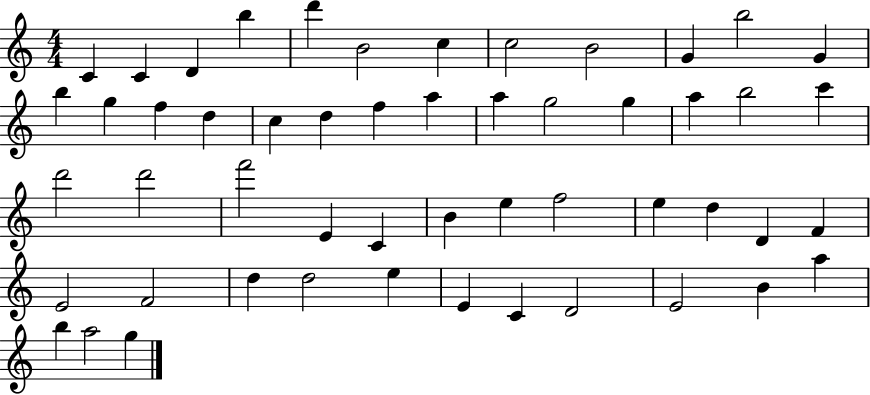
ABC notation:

X:1
T:
M:4/4
L:1/8
K:C
C2 C2 D2 b2 | d'2 B4 c2 | c4 B4 | G2 b4 G2 |
b2 g2 f2 d2 | c2 d2 f2 a2 | a2 g4 g2 | a2 b4 c'2 |
d'4 d'4 | f'4 E2 C2 | B2 e2 f4 | e2 d2 D2 F2 |
E4 F4 | d2 d4 e2 | E2 C2 D4 | E4 B2 a2 |
b2 a4 g2 |]